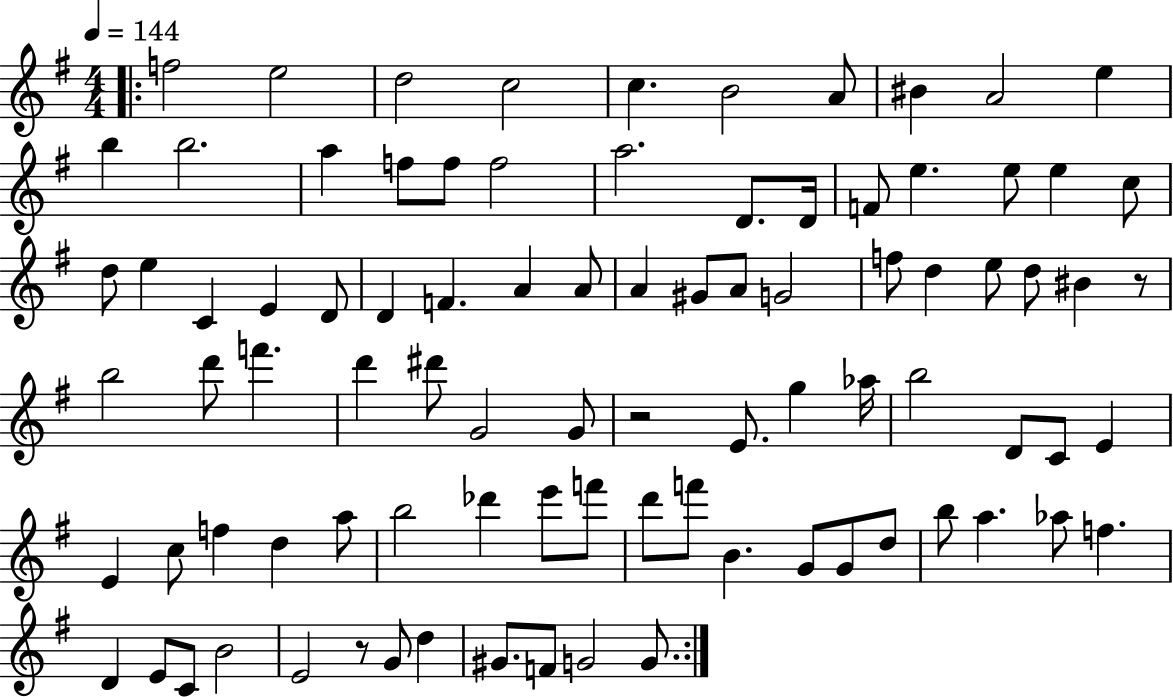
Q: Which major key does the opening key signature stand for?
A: G major